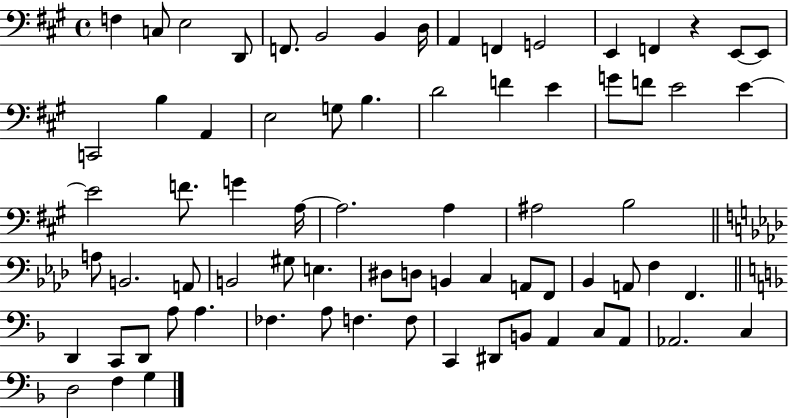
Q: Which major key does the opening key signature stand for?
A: A major